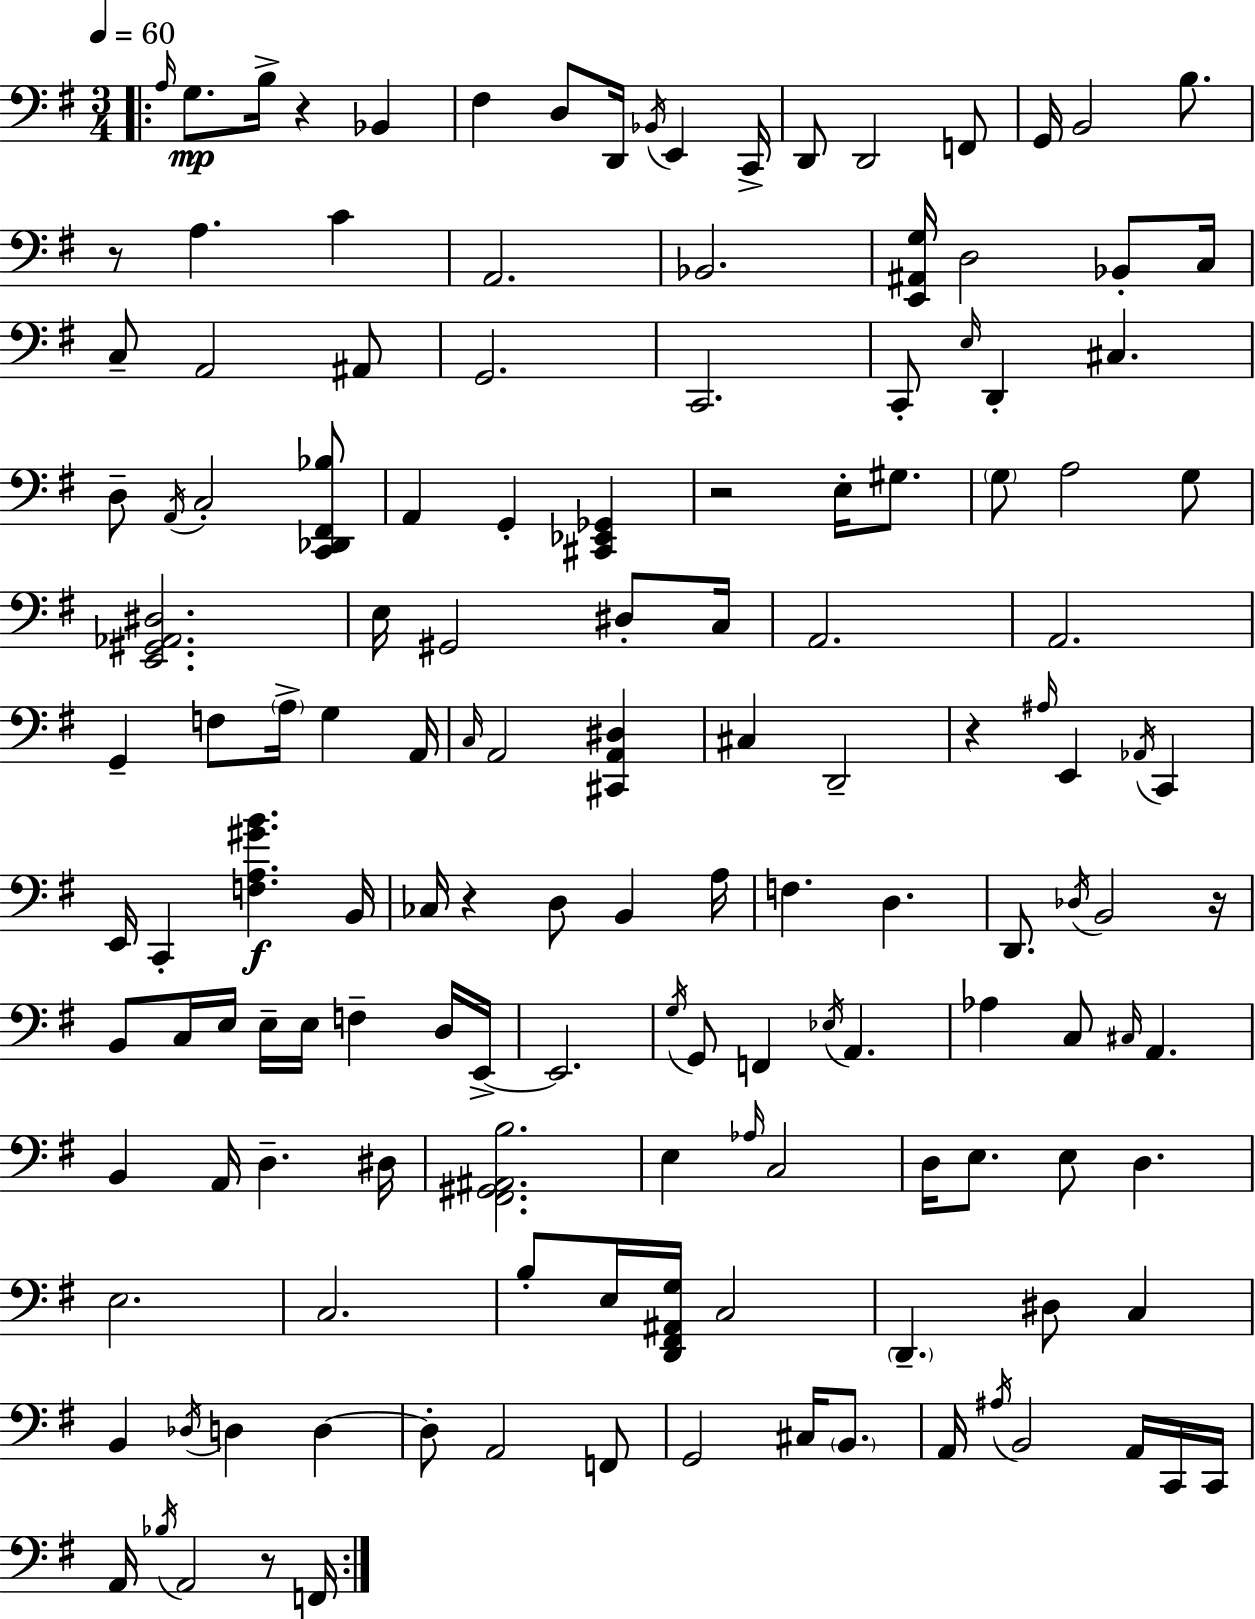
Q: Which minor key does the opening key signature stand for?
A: E minor